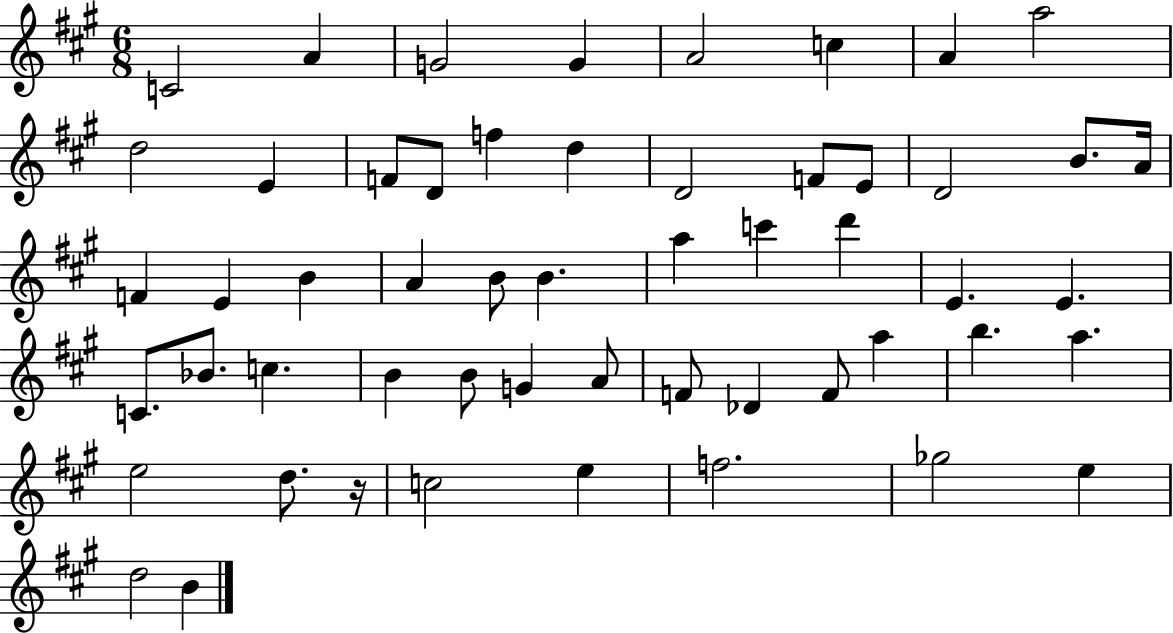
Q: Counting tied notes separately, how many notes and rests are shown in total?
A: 54